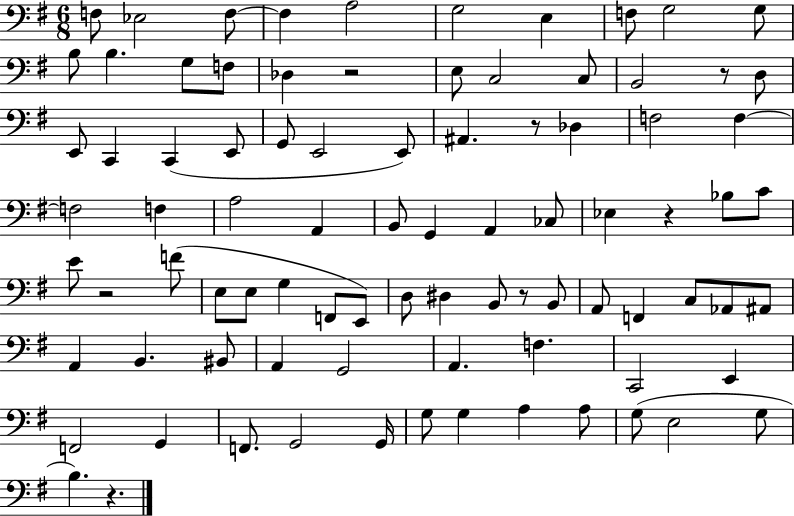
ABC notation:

X:1
T:
M:6/8
L:1/8
K:G clef=bass
=F, _E,4 =F,- | =F,2 A,4 | G,4 E,2 | =F, G,4 G, |
B, B,3 G, =F, | _D,2 z4 | E, C,4 C, | B,,4 z D, |
E,, C,,2 (C,,2 E,, | G,, E,,4 E,,) | ^A,,3 z _D,2 | =F,4 =F,2- |
=F,4 =F,2 | A,4 A,,2 | B,, G,,2 A,,2 _C, | _E,2 z2 _B, C |
E z4 (=F | E, E, G,2 =F,, E,,) | D, ^D,2 B,, z B,, | A,, =F,,2 C, _A,, ^A,, |
A,,2 B,,3 ^B,, | A,,2 G,,4 | A,,3 =F,3 | C,,4 E,,2 |
=F,,4 G,,2 | =F,,3/2 G,,4 G,,/2 | G, G,2 A,2 A, | (G, E,4 G, |
B,3) z3 |]